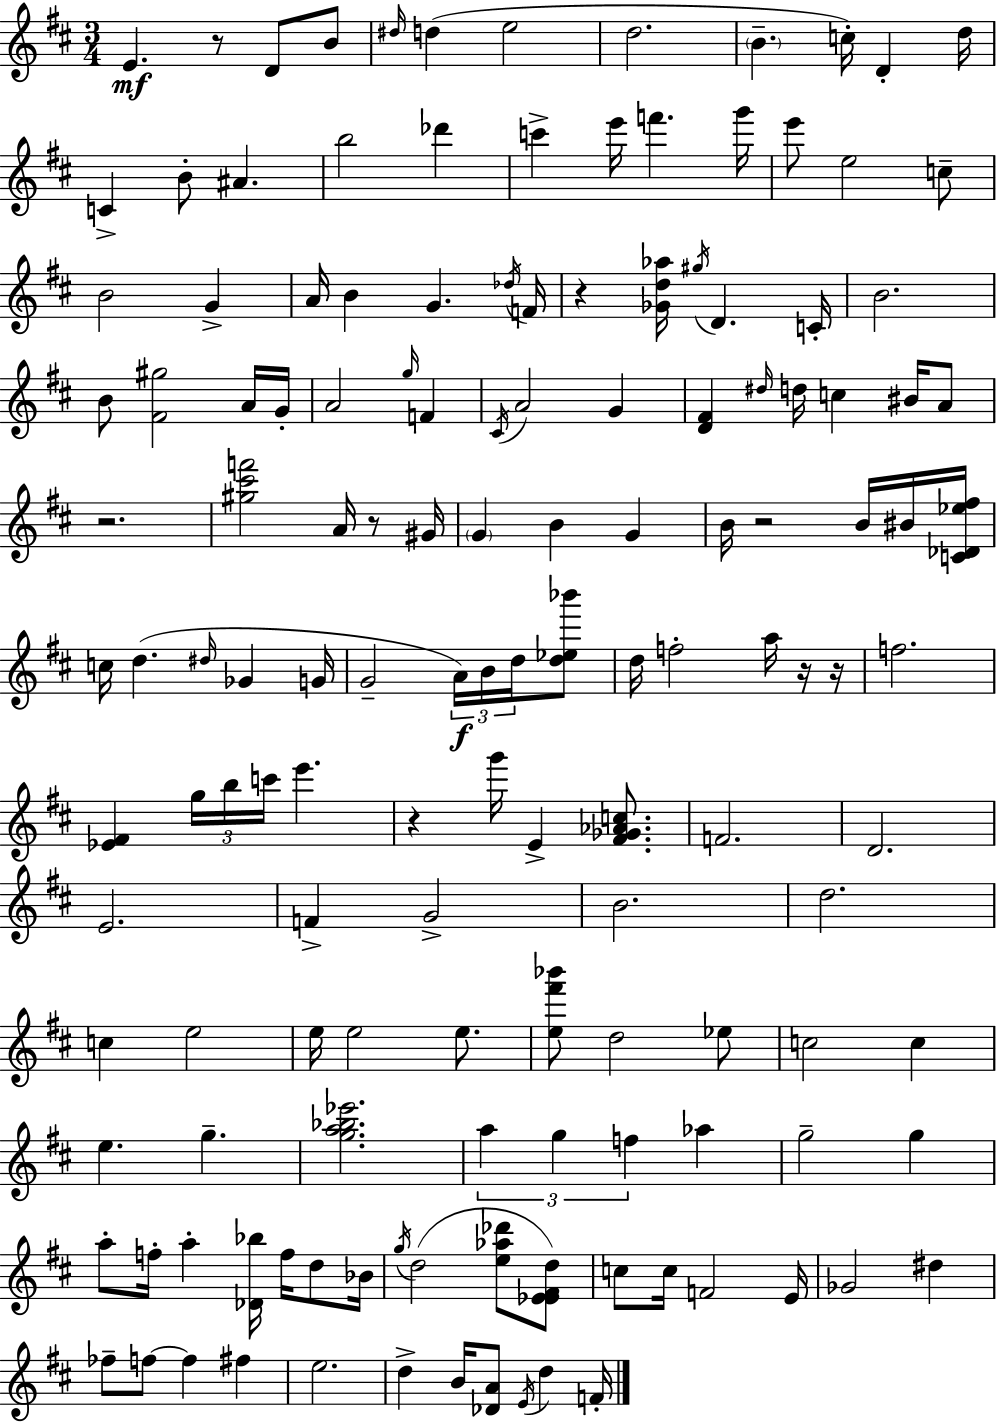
X:1
T:
M:3/4
L:1/8
K:D
!mf!E3 z D B | {^d/2} (=d2 e4 | d6 | !tenuto!B3 .=c/2) .D2 d/2 |
!accent!=C2 .B ^A3 | b4 _d'2 | !accent!=c'2 e'/2 =f'3 g'/2 | e' e4 !tenuto!=c |
B4 !accent!G2 | A/2 B2 G3 {/_d/2} =F/2 | z2 [_Gd_a]/2 {/^g/2} D3 .=C/2 | B6 |
B [F^g]4 A/2 .=G/2 | A4 {g/2} =F2 | {/C/2} A4 G2 | [DF]2 {^d/2} =d/2 =c2 ^B/2 A |
z6 | [^gc'=f']4 A/2 z ^G/2 | G2 B2 G2 | B/2 z4 B/2 ^B/2 [=C_D_ef]/2 |
=c/2 (d3 {^d/2} _G2 =G/2 | !tenuto!G4 (3!f!A/2) B/2 d/2 [d_e_b'] | d/2 .=f4 a/2 z/2 z/2 | =f6 |
[_EF]2 (3g/2 b/2 =c'/2 =e'3 | z2 g'/2 !accent!E2 [F_G_A=c]3/2 | =F6 | D6 |
E6 | !accent!=F2 !accent!G4 | B6 | d6 |
=c2 e4 | e/2 e4 e3/2 | [ef'_b'] d4 _e | =c4 =c2 |
e3 !tenuto!g3 | [ga_b_e']6 | (3a2 g2 =f2 _a2 | !tenuto!g4 g2 |
.a .=f/2 .a2 [_D_b]/2 =f/2 =d _B/2 | {/g/2} (d4 [e_a_d'] [E_EF=d]) | =c =c/2 =F4 E/2 | _G4 ^d2 |
!tenuto!_f =f- =f2 ^f2 | e6 | !accent!d2 B/2 [_DA] {/E/2} =d2 .=F/2 |]